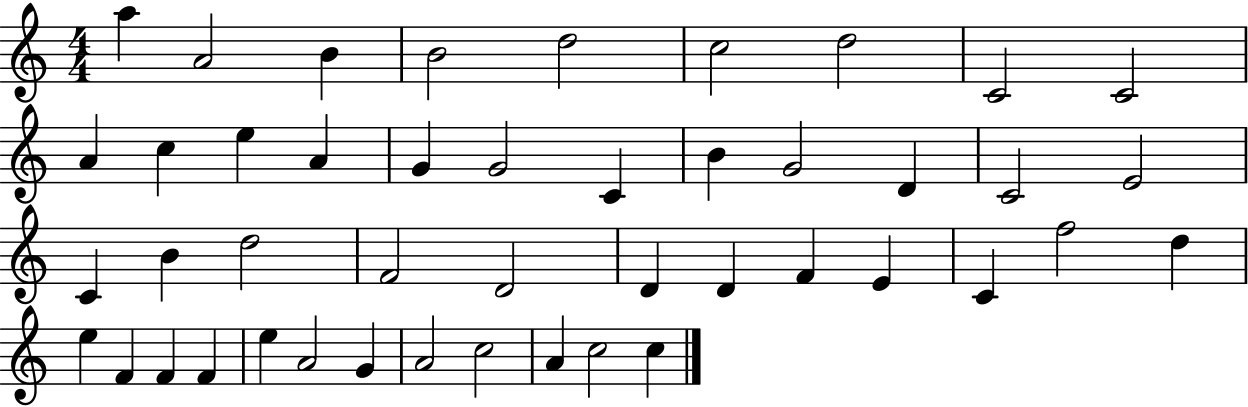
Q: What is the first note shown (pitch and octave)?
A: A5